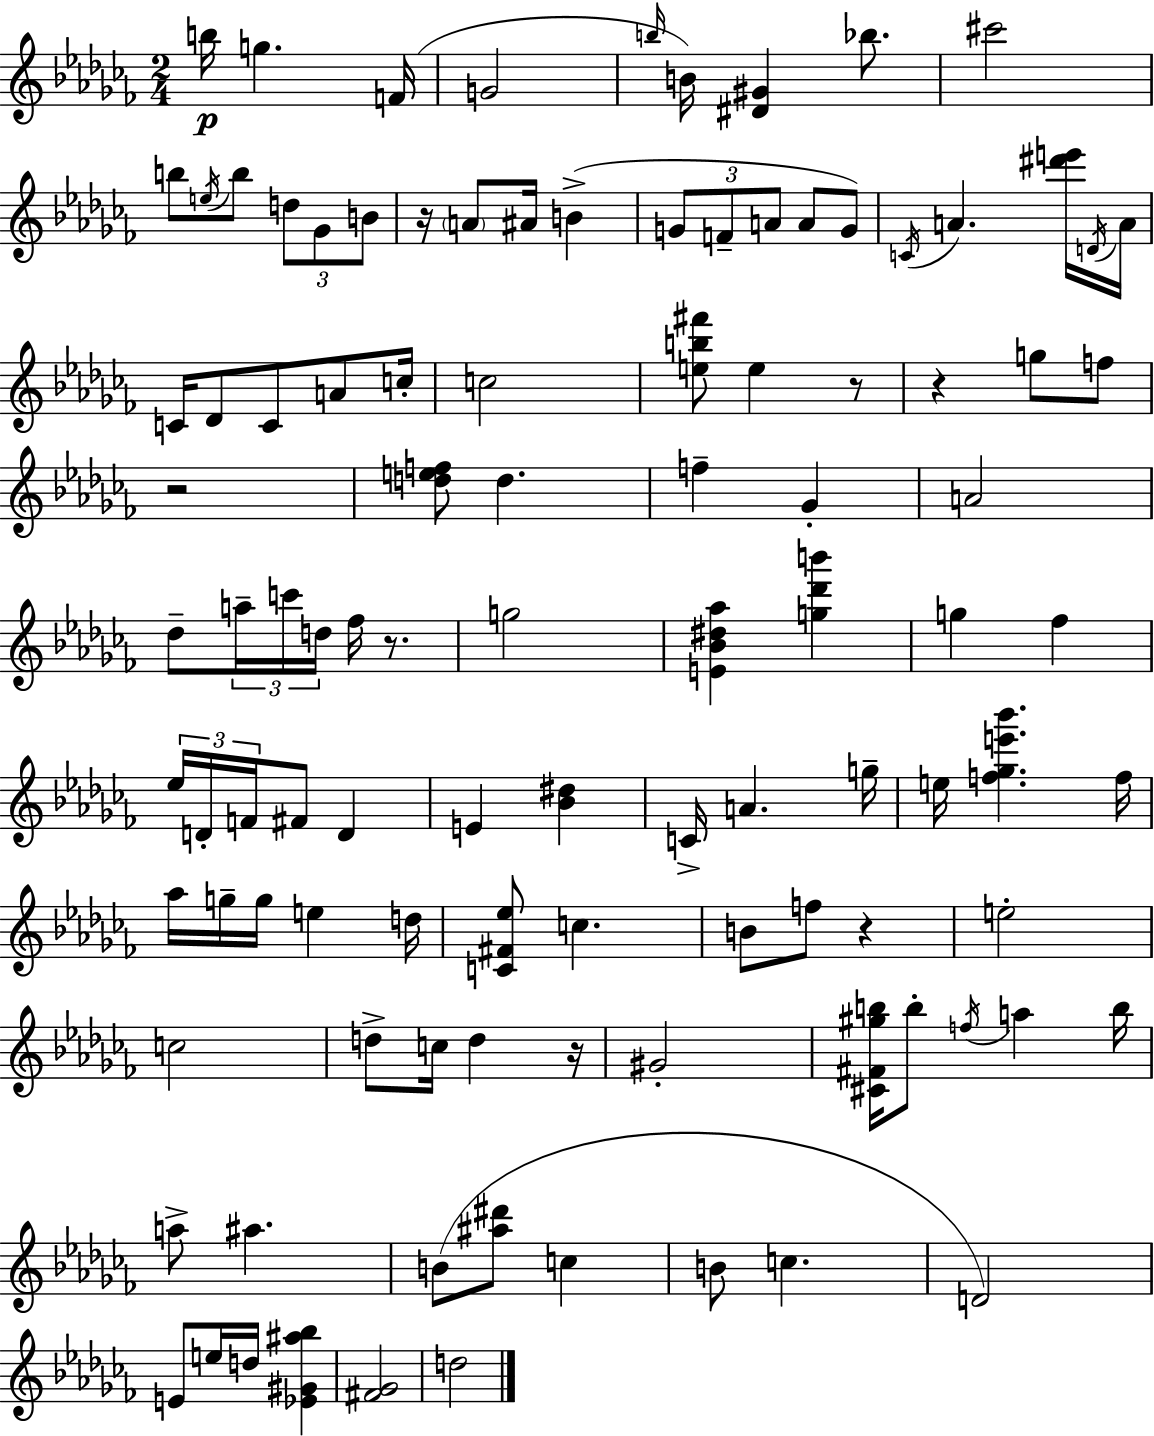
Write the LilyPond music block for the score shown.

{
  \clef treble
  \numericTimeSignature
  \time 2/4
  \key aes \minor
  b''16\p g''4. f'16( | g'2 | \grace { b''16 }) b'16 <dis' gis'>4 bes''8. | cis'''2 | \break b''8 \acciaccatura { e''16 } b''8 \tuplet 3/2 { d''8 ges'8 b'8 } | r16 \parenthesize a'8 ais'16 b'4->( | \tuplet 3/2 { g'8 f'8-- a'8 } a'8 g'8) | \acciaccatura { c'16 } a'4. <dis''' e'''>16 \acciaccatura { d'16 } a'16 | \break c'16 des'8 c'8 a'8 c''16-. | c''2 | <e'' b'' fis'''>8 e''4 r8 | r4 g''8 f''8 | \break r2 | <d'' e'' f''>8 d''4. | f''4-- ges'4-. | a'2 | \break des''8-- \tuplet 3/2 { a''16-- c'''16 d''16 } fes''16 r8. | g''2 | <e' bes' dis'' aes''>4 <g'' des''' b'''>4 | g''4 fes''4 | \break \tuplet 3/2 { ees''16 d'16-. f'16 } fis'8 d'4 | e'4 <bes' dis''>4 | c'16-> a'4. g''16-- | e''16 <f'' ges'' e''' bes'''>4. f''16 | \break aes''16 g''16-- g''16 e''4 d''16 | <c' fis' ees''>8 c''4. | b'8 f''8 r4 | e''2-. | \break c''2 | d''8-> c''16 d''4 r16 | gis'2-. | <cis' fis' gis'' b''>16 b''8-. \acciaccatura { f''16 } a''4 b''16 | \break a''8-> ais''4. | b'8( <ais'' dis'''>8 c''4 | b'8 c''4. | d'2) | \break e'8 e''16 d''16 <ees' gis' ais'' bes''>4 | <fis' ges'>2 | d''2 | \bar "|."
}